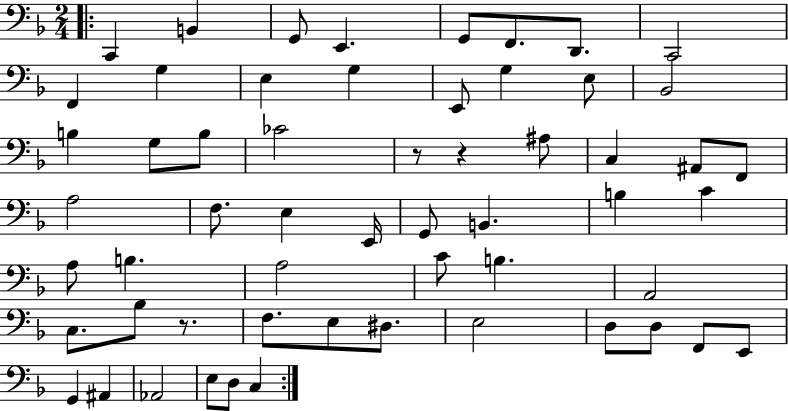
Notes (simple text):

C2/q B2/q G2/e E2/q. G2/e F2/e. D2/e. C2/h F2/q G3/q E3/q G3/q E2/e G3/q E3/e Bb2/h B3/q G3/e B3/e Cb4/h R/e R/q A#3/e C3/q A#2/e F2/e A3/h F3/e. E3/q E2/s G2/e B2/q. B3/q C4/q A3/e B3/q. A3/h C4/e B3/q. A2/h C3/e. Bb3/e R/e. F3/e. E3/e D#3/e. E3/h D3/e D3/e F2/e E2/e G2/q A#2/q Ab2/h E3/e D3/e C3/q